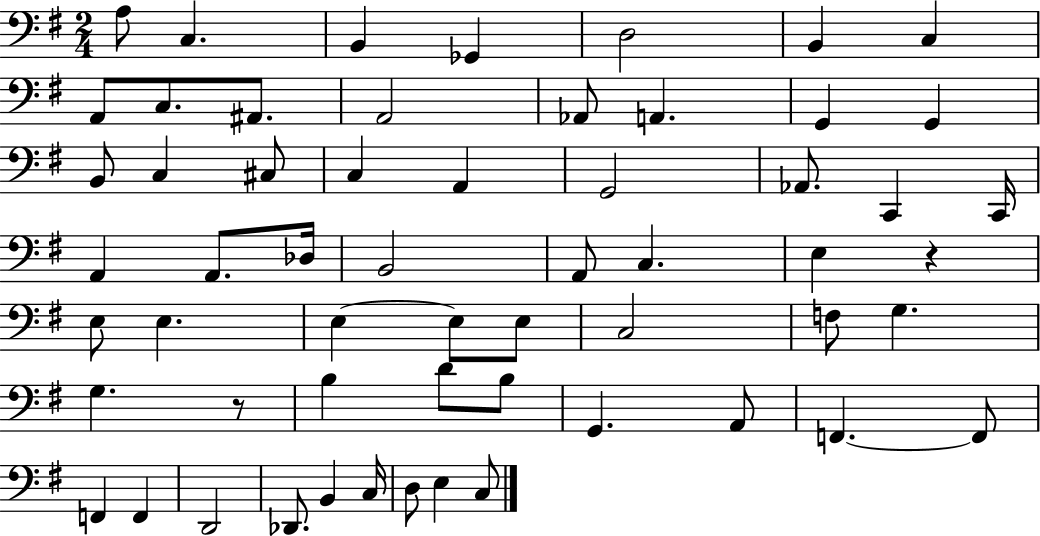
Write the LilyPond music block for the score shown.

{
  \clef bass
  \numericTimeSignature
  \time 2/4
  \key g \major
  a8 c4. | b,4 ges,4 | d2 | b,4 c4 | \break a,8 c8. ais,8. | a,2 | aes,8 a,4. | g,4 g,4 | \break b,8 c4 cis8 | c4 a,4 | g,2 | aes,8. c,4 c,16 | \break a,4 a,8. des16 | b,2 | a,8 c4. | e4 r4 | \break e8 e4. | e4~ e8 e8 | c2 | f8 g4. | \break g4. r8 | b4 d'8 b8 | g,4. a,8 | f,4.~ f,8 | \break f,4 f,4 | d,2 | des,8. b,4 c16 | d8 e4 c8 | \break \bar "|."
}